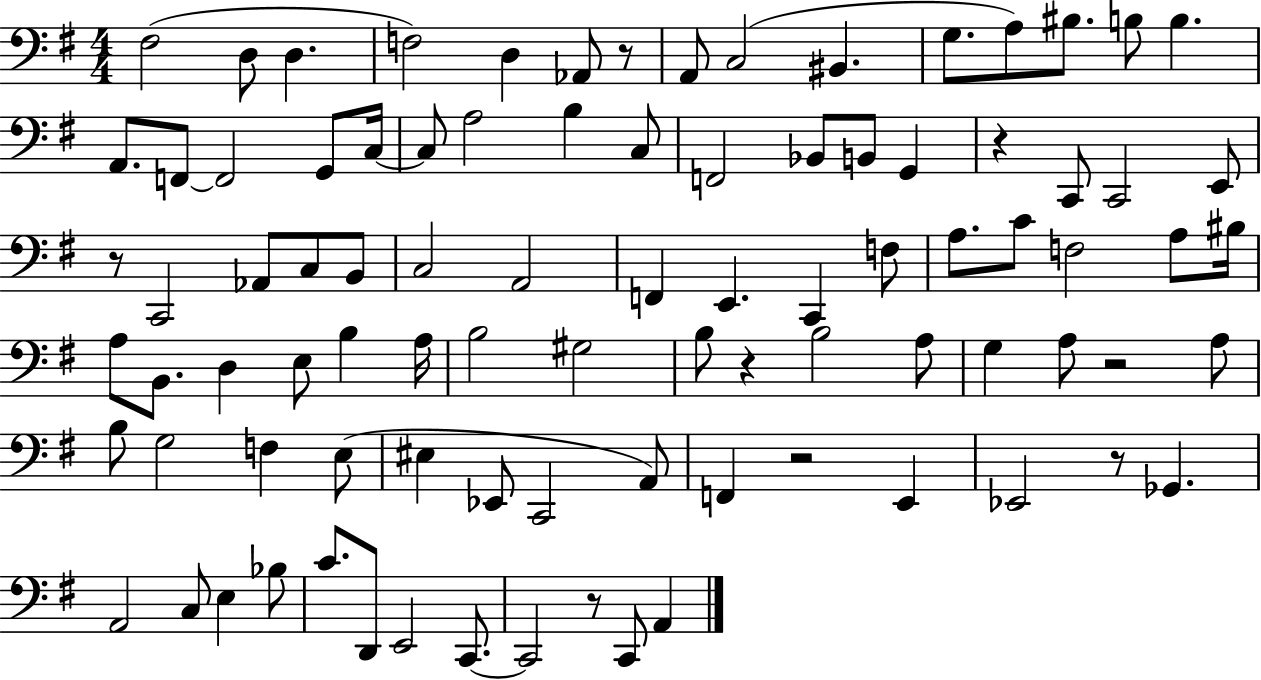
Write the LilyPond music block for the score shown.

{
  \clef bass
  \numericTimeSignature
  \time 4/4
  \key g \major
  fis2( d8 d4. | f2) d4 aes,8 r8 | a,8 c2( bis,4. | g8. a8) bis8. b8 b4. | \break a,8. f,8~ f,2 g,8 c16~ | c8 a2 b4 c8 | f,2 bes,8 b,8 g,4 | r4 c,8 c,2 e,8 | \break r8 c,2 aes,8 c8 b,8 | c2 a,2 | f,4 e,4. c,4 f8 | a8. c'8 f2 a8 bis16 | \break a8 b,8. d4 e8 b4 a16 | b2 gis2 | b8 r4 b2 a8 | g4 a8 r2 a8 | \break b8 g2 f4 e8( | eis4 ees,8 c,2 a,8) | f,4 r2 e,4 | ees,2 r8 ges,4. | \break a,2 c8 e4 bes8 | c'8. d,8 e,2 c,8.~ | c,2 r8 c,8 a,4 | \bar "|."
}